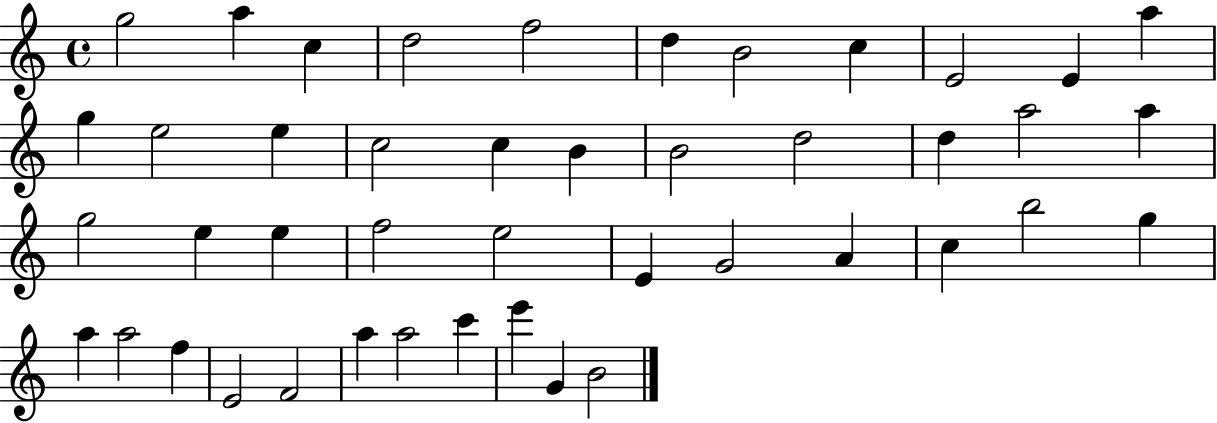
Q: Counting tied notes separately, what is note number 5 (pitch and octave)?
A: F5